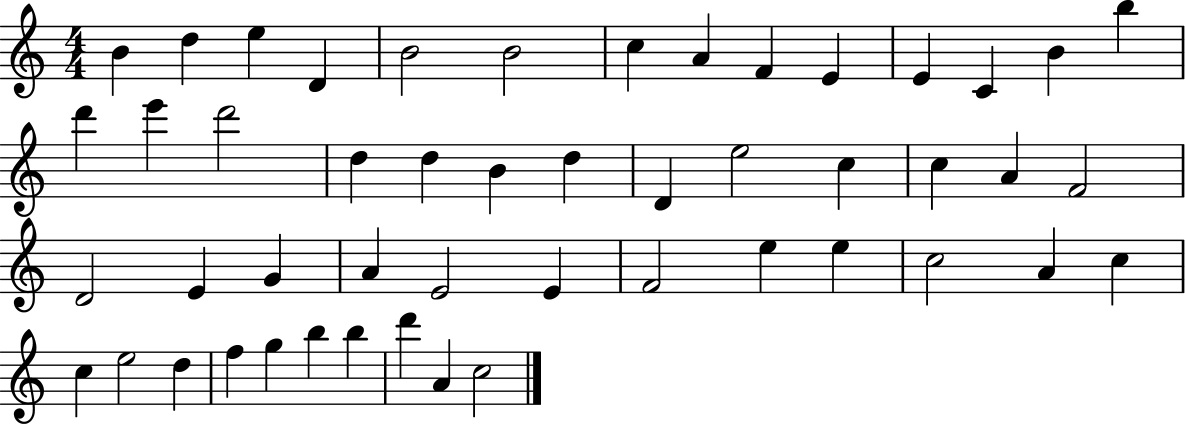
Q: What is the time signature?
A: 4/4